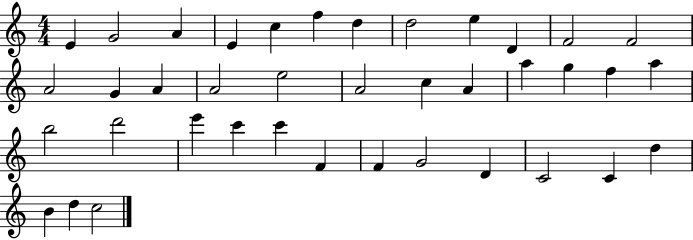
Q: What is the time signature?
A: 4/4